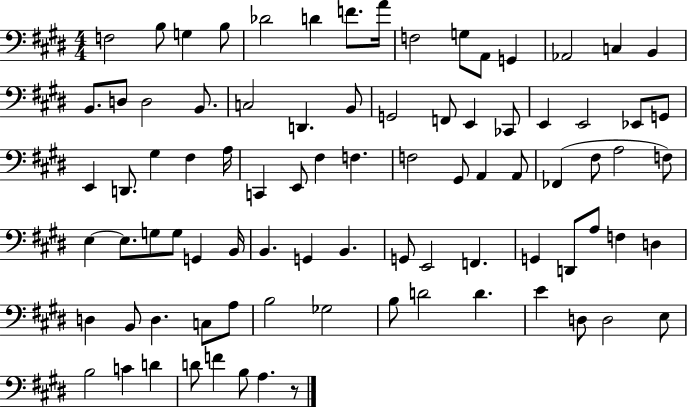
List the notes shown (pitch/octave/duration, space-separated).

F3/h B3/e G3/q B3/e Db4/h D4/q F4/e. A4/s F3/h G3/e A2/e G2/q Ab2/h C3/q B2/q B2/e. D3/e D3/h B2/e. C3/h D2/q. B2/e G2/h F2/e E2/q Cb2/e E2/q E2/h Eb2/e G2/e E2/q D2/e. G#3/q F#3/q A3/s C2/q E2/e F#3/q F3/q. F3/h G#2/e A2/q A2/e Fb2/q F#3/e A3/h F3/e E3/q E3/e. G3/e G3/e G2/q B2/s B2/q. G2/q B2/q. G2/e E2/h F2/q. G2/q D2/e A3/e F3/q D3/q D3/q B2/e D3/q. C3/e A3/e B3/h Gb3/h B3/e D4/h D4/q. E4/q D3/e D3/h E3/e B3/h C4/q D4/q D4/e F4/q B3/e A3/q. R/e